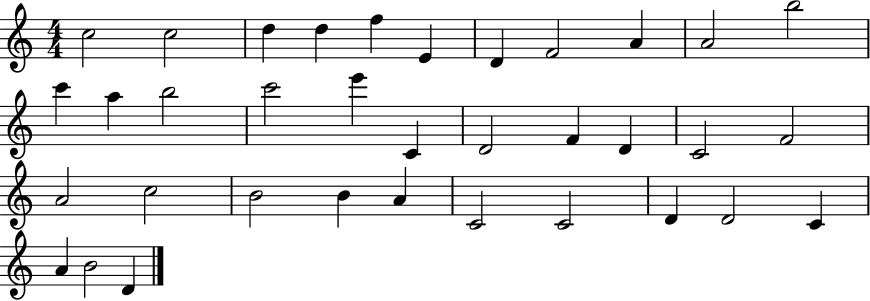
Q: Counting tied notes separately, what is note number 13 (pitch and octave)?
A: A5